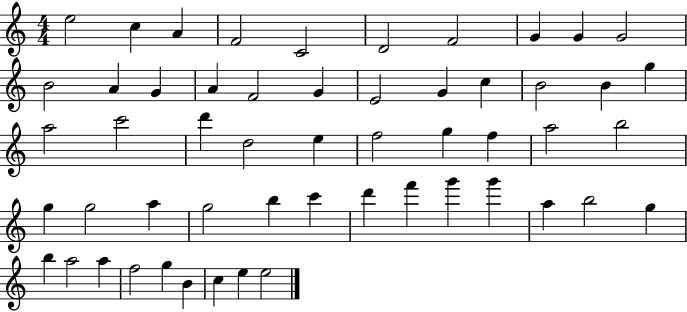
{
  \clef treble
  \numericTimeSignature
  \time 4/4
  \key c \major
  e''2 c''4 a'4 | f'2 c'2 | d'2 f'2 | g'4 g'4 g'2 | \break b'2 a'4 g'4 | a'4 f'2 g'4 | e'2 g'4 c''4 | b'2 b'4 g''4 | \break a''2 c'''2 | d'''4 d''2 e''4 | f''2 g''4 f''4 | a''2 b''2 | \break g''4 g''2 a''4 | g''2 b''4 c'''4 | d'''4 f'''4 g'''4 g'''4 | a''4 b''2 g''4 | \break b''4 a''2 a''4 | f''2 g''4 b'4 | c''4 e''4 e''2 | \bar "|."
}